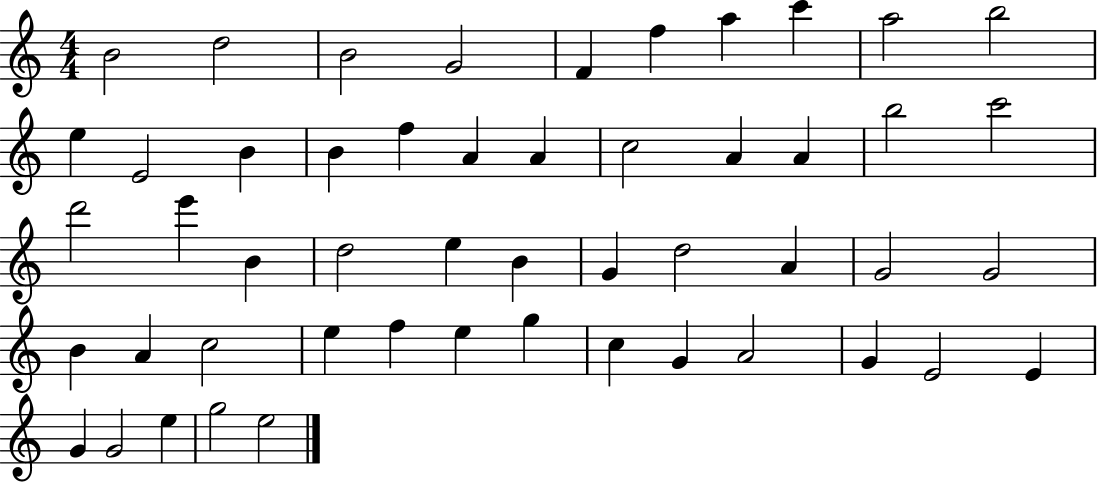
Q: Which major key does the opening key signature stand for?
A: C major